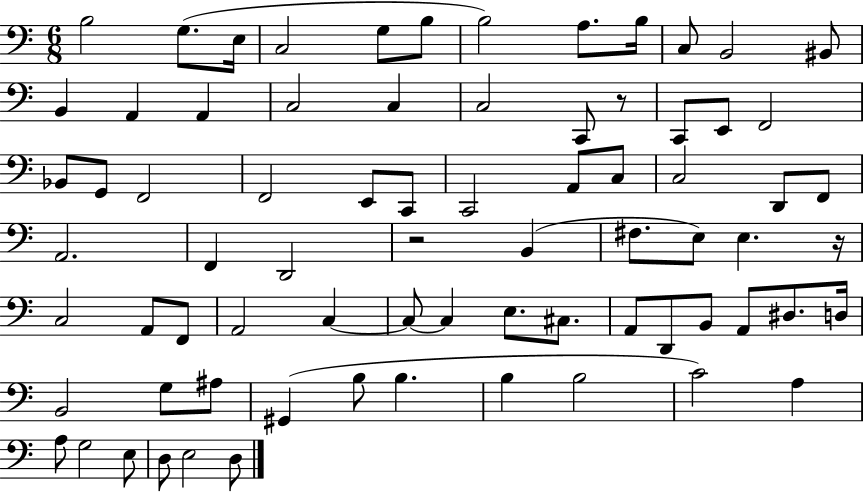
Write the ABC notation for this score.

X:1
T:
M:6/8
L:1/8
K:C clef=bass
B,4 (G,3/2 E,/2 | C,4 G, B, | B,4) A,3/2 B,/2 | C, B,,4 ^B,, |
B,,2 A,,2 A,,2 | C,4 C,2 | C,4 C,, z | C,, E,, F,,4 |
_B,, G,, F,,4 | F,,4 E,, C,, | C,,4 A,, C, | C,4 D,, F,, |
A,,6 | F,,2 D,,4 | z4 (B,,2 | ^F,3/2 E,) E,3 z/2 |
C,4 A,, F,, | A,,4 C,2- | C,- C,2 E,3/2 ^C,3/2 | A,, D,, B,, A,, ^D,3/2 =D,/2 |
B,,4 G, ^A, | (^G,,2 B, B,3 | B,2 B,4 | C4) A,2 |
A, G,4 E, | D, E,4 D, |]